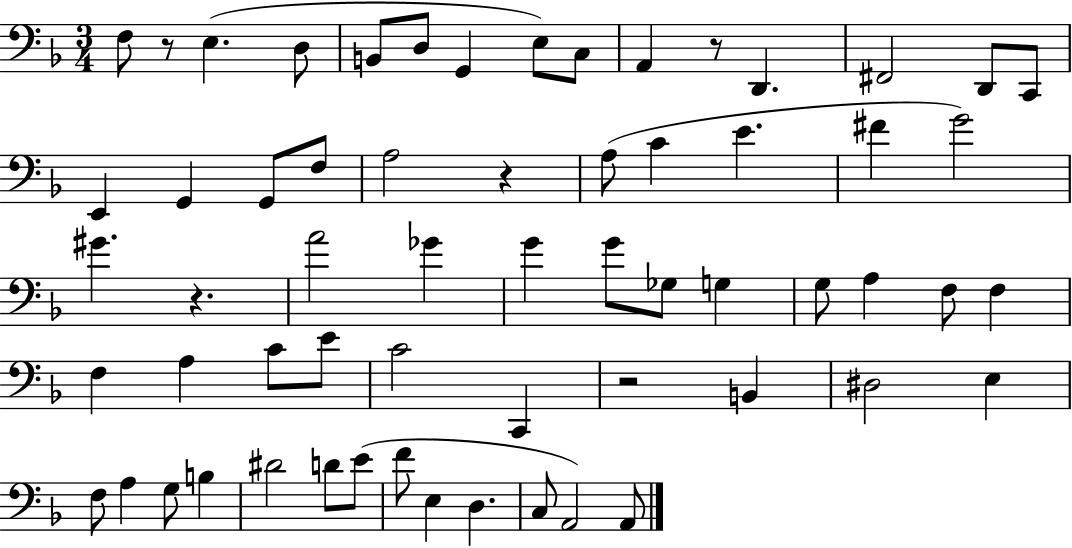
F3/e R/e E3/q. D3/e B2/e D3/e G2/q E3/e C3/e A2/q R/e D2/q. F#2/h D2/e C2/e E2/q G2/q G2/e F3/e A3/h R/q A3/e C4/q E4/q. F#4/q G4/h G#4/q. R/q. A4/h Gb4/q G4/q G4/e Gb3/e G3/q G3/e A3/q F3/e F3/q F3/q A3/q C4/e E4/e C4/h C2/q R/h B2/q D#3/h E3/q F3/e A3/q G3/e B3/q D#4/h D4/e E4/e F4/e E3/q D3/q. C3/e A2/h A2/e